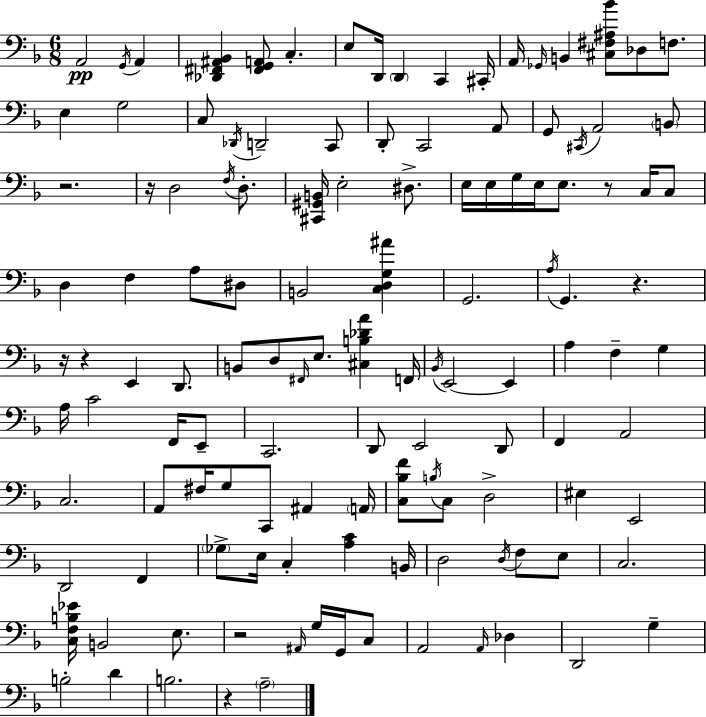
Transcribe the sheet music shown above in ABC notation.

X:1
T:
M:6/8
L:1/8
K:F clef=bass
!pp!A,,4 {/G,,/2} A,,2 | [_D,,^F,,^A,,B,,]2 [^F,,G,,=A,,] .C,3 | E, D,,/2 D,,2 C,,2 .^C,,/2 | A,,/2 {_G,,/2} =B,,2 [^C,^F,^A,_B] _D, =F,3/2 |
E,2 G,4 | C, {/_D,,/2} !tenuto!=D,,4 C,, | .D,, C,,4 A,, | G,, {/^C,,/2} A,,4 =B,, |
z6 | z/2 D,4 {/F,/2} .D,3/2 | [^C,,^G,,=B,,]/2 .E,4 !accent!^D,3/2 | E,/2 E,/2 G,/2 E,/2 E,3/2 z C,/2 C, |
D,2 F,2 A, ^D, | =B,,4 [C,D,G,^A]2 | G,,6 | {/A,/2} G,,3 z3 |
z/2 z2 E,,2 D,,3/2 | =B,, D, {^F,,/2} E,3/2 [^C,=B,_DA]2 =F,,/2 | {/B,,/2} E,,4- E,,2 | A,2 !tenuto!F,2 G,2 |
A,/2 C4 F,,/2 !tenuto!E,, | C,,6 | D,, E,,4 D,, | F,,2 A,,4 |
C,6 | A,, ^F,/2 G, C,, ^A,,2 =A,,/2 | [C,B,F] {/=B,/2} C, !accent!D,4 | ^E,2 =E,,4 |
D,,4 F,,2 | !accent!_G, E,/2 .C,2 [A,C]2 =B,,/2 | D,4 {/D,/2} F, E, | C,6 |
[C,F,=B,_E]/2 =B,,4 =E,3/2 | z4 {^A,,/2} G,/2 G,,/2 C, | A,,4 {A,,/2} _D,2 | D,,4 !tenuto!G,2 |
.=B,4 D2 | =B,6 | z2 !tenuto!A,4 |]